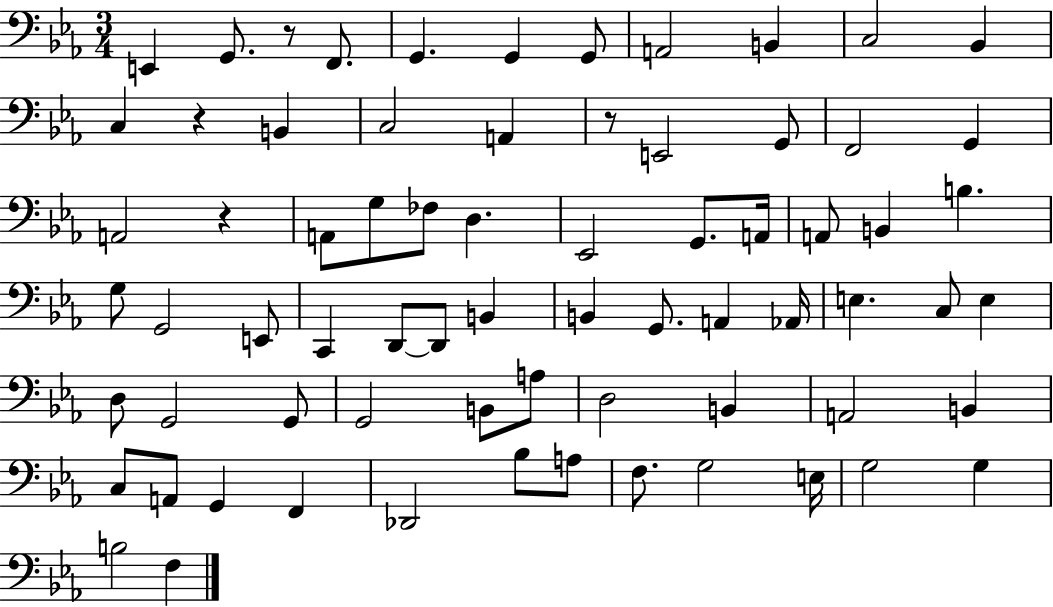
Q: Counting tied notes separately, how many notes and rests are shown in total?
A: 71